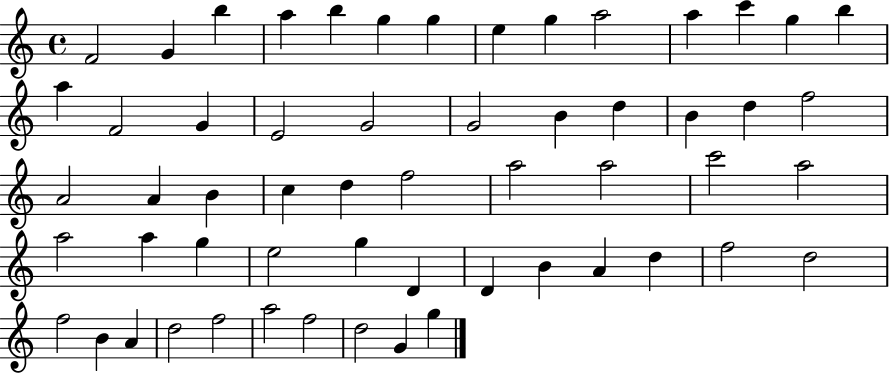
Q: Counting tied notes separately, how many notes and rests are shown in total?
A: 57